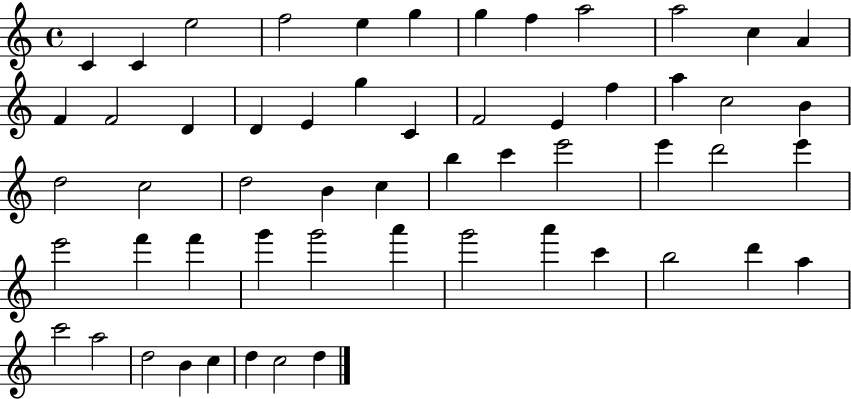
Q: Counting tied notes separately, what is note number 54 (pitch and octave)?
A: D5